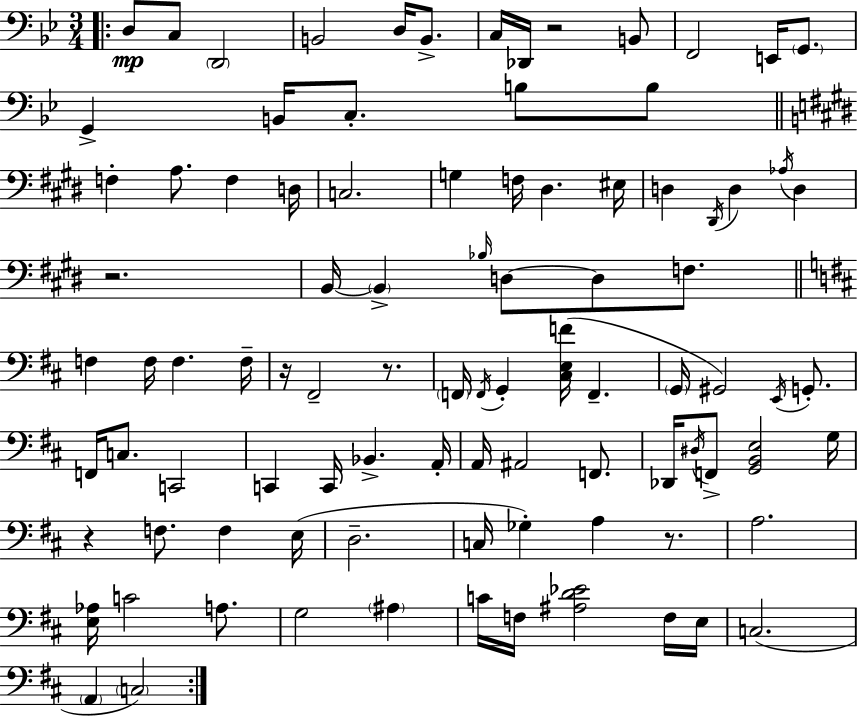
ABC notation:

X:1
T:
M:3/4
L:1/8
K:Bb clef=bass
|: !mp!D, C, D,,4 | =B,,4 D,/2 !accent!=B,,3/2 | C,/2 _D,,/2 z4 =B,, | F,,4 =E,,/2 G,,3/2 |
!accent!G,,2 =B,,/2 .C,3/2 =B, =B, ||
K:E clef=bass
.=F,2 A,3/2 =F,2 =D,/2 | =C,6 | =G,2 =F,/2 D,3 ^E,/2 | =D,2 {/^D,,/2} =D,2 {/_A,/2} =D,2 |
z6 | B,,/2- !accent!B,,2 {_B,/2} =D,- =D, =F,3/2 ||
K:D clef=bass
=F,2 =F,/2 =F,3 !tenuto!=F,/2 | z/2 !tenuto!F,,4 z3/2 | =F,,/2 {/=F,,/2} .G,,2 ([C,E,=F]/2 !tenuto!=F,,3 | G,,/2 ^G,,4) {/E,,/2} .=G,,3/2 |
=F,,/2 =C,3/2 =C,,4 | =C,,2 =C,,/2 !accent!_B,,3 .A,,/2 | A,,/2 ^A,,4 =F,,3/2 | _D,,/2 {/^D,/2} !accent!=F,, [G,,B,,E,]4 G,/2 |
z2 =F,3/2 =F,2 (E,/2 | !tenuto!D,6 | =C,/2 ._G,2) A,2 z3/2 | A,6 |
[E,_A,]/2 =C4 =A,3/2 | G,4 ^A,2 | =C/2 =F,/2 [^A,D_E]4 =F,/2 =E,/2 | (=C,6 |
A,,2 =C,4) :|